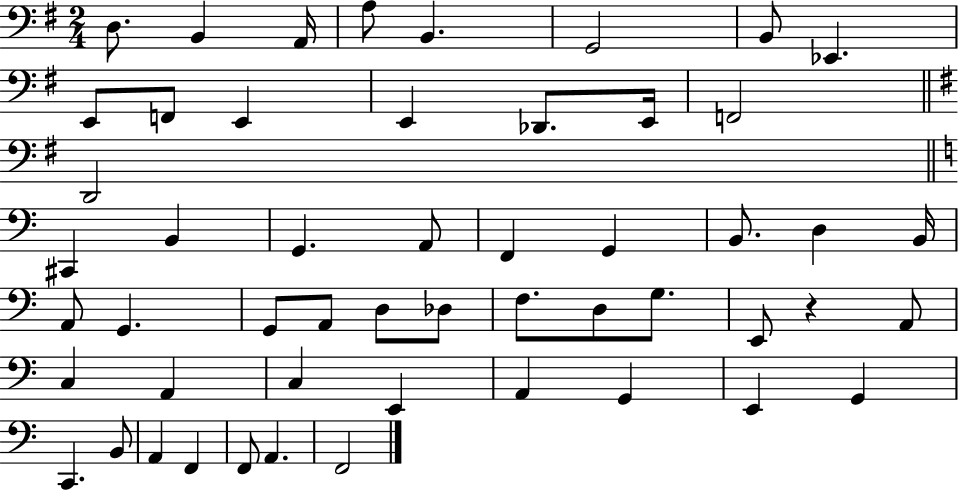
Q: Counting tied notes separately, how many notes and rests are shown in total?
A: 52